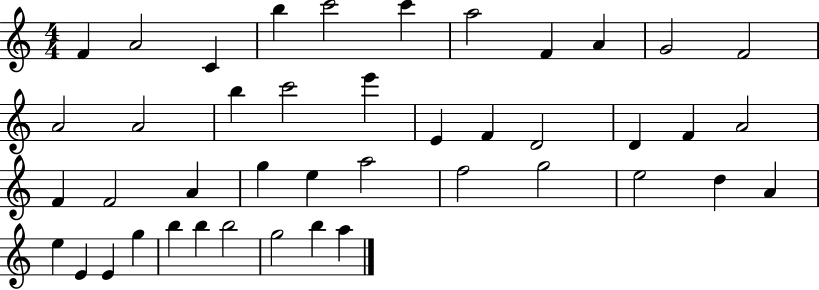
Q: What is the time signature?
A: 4/4